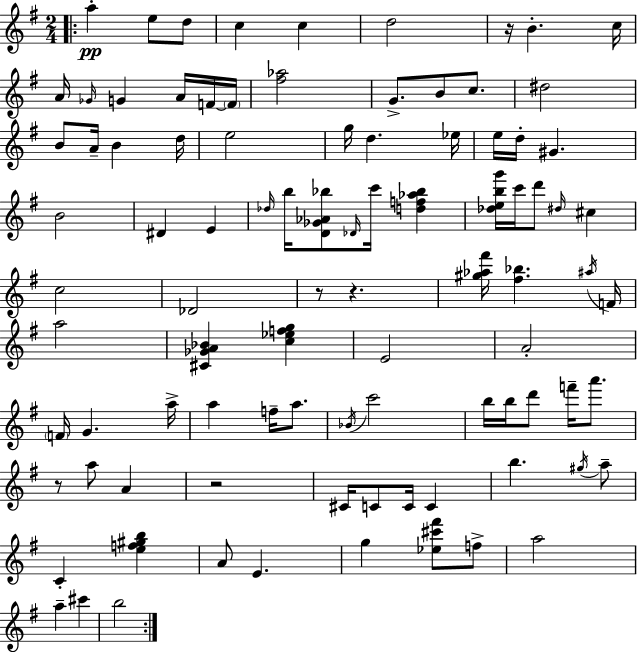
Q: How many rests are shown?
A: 5